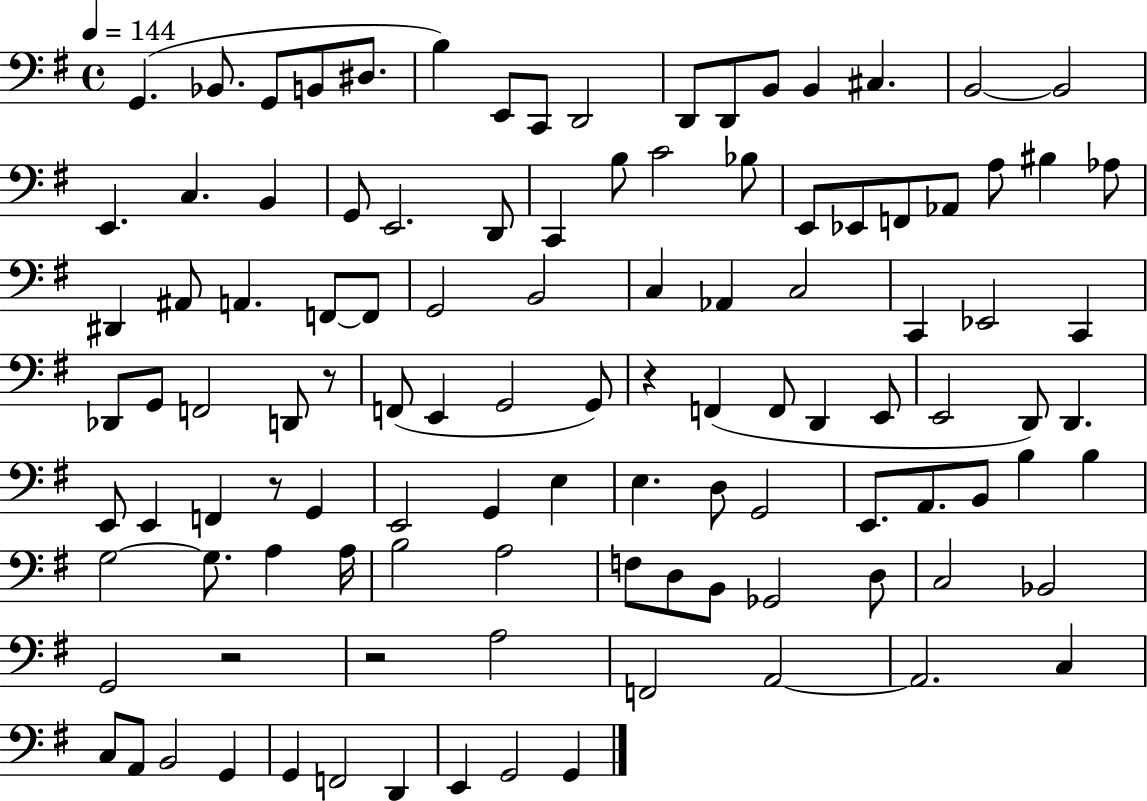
{
  \clef bass
  \time 4/4
  \defaultTimeSignature
  \key g \major
  \tempo 4 = 144
  g,4.( bes,8. g,8 b,8 dis8. | b4) e,8 c,8 d,2 | d,8 d,8 b,8 b,4 cis4. | b,2~ b,2 | \break e,4. c4. b,4 | g,8 e,2. d,8 | c,4 b8 c'2 bes8 | e,8 ees,8 f,8 aes,8 a8 bis4 aes8 | \break dis,4 ais,8 a,4. f,8~ f,8 | g,2 b,2 | c4 aes,4 c2 | c,4 ees,2 c,4 | \break des,8 g,8 f,2 d,8 r8 | f,8( e,4 g,2 g,8) | r4 f,4( f,8 d,4 e,8 | e,2 d,8) d,4. | \break e,8 e,4 f,4 r8 g,4 | e,2 g,4 e4 | e4. d8 g,2 | e,8. a,8. b,8 b4 b4 | \break g2~ g8. a4 a16 | b2 a2 | f8 d8 b,8 ges,2 d8 | c2 bes,2 | \break g,2 r2 | r2 a2 | f,2 a,2~ | a,2. c4 | \break c8 a,8 b,2 g,4 | g,4 f,2 d,4 | e,4 g,2 g,4 | \bar "|."
}